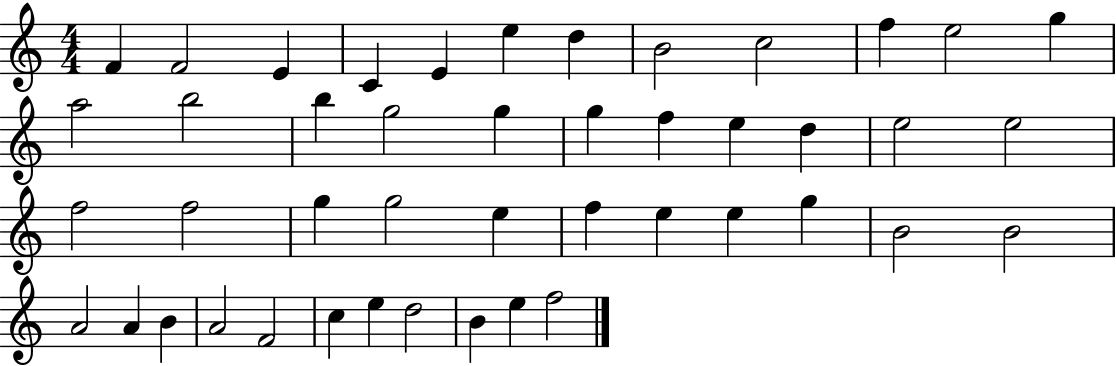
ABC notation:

X:1
T:
M:4/4
L:1/8
K:C
F2 F4 E2 | C2 E2 e2 d2 | B4 c4 | f2 e4 g2 |
a4 b4 | b2 g4 g2 | g2 f2 e2 d2 | e4 e4 |
f4 f4 | g2 g4 e2 | f2 e2 e2 g2 | B4 B4 |
A4 A2 B2 | A4 F4 | c2 e2 d4 | B2 e2 f4 |]